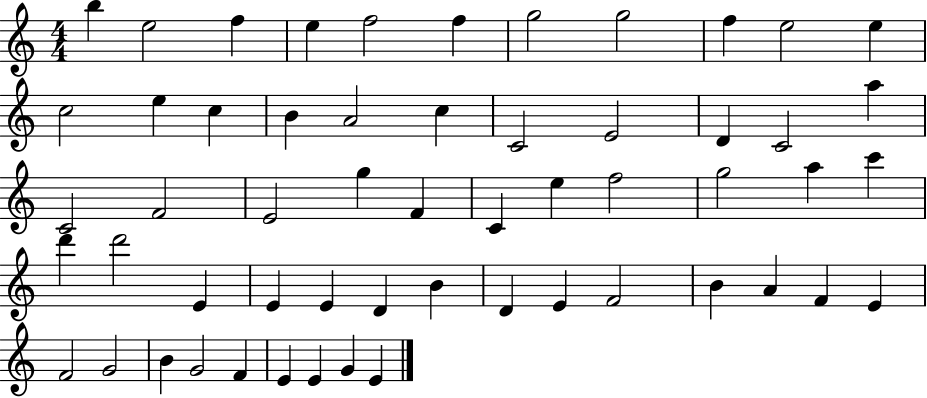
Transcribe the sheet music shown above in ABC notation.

X:1
T:
M:4/4
L:1/8
K:C
b2 e4 f2 | e2 f4 f2 | g4 g4 | f2 e4 e2 |
c4 e2 c2 | B2 A4 c2 | C4 E4 | D2 C4 a2 |
C4 F4 | E4 g2 F2 | C2 e2 f4 | g4 a2 c'2 |
d'2 d'4 E2 | E2 E2 D2 B2 | D2 E2 F4 | B2 A2 F2 E2 |
F4 G4 | B2 G4 F2 | E2 E2 G2 E2 |]